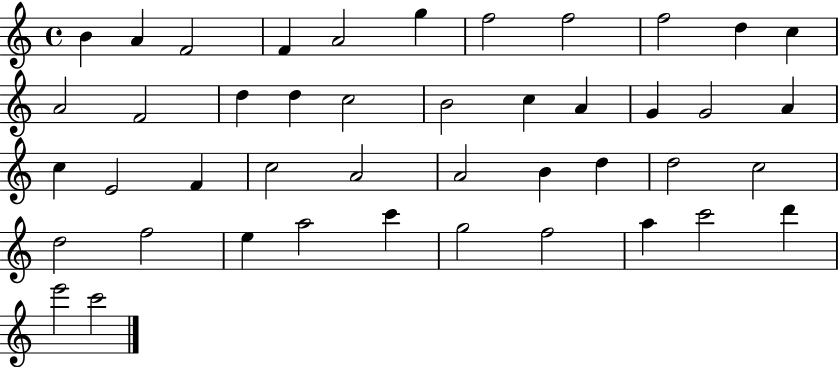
{
  \clef treble
  \time 4/4
  \defaultTimeSignature
  \key c \major
  b'4 a'4 f'2 | f'4 a'2 g''4 | f''2 f''2 | f''2 d''4 c''4 | \break a'2 f'2 | d''4 d''4 c''2 | b'2 c''4 a'4 | g'4 g'2 a'4 | \break c''4 e'2 f'4 | c''2 a'2 | a'2 b'4 d''4 | d''2 c''2 | \break d''2 f''2 | e''4 a''2 c'''4 | g''2 f''2 | a''4 c'''2 d'''4 | \break e'''2 c'''2 | \bar "|."
}